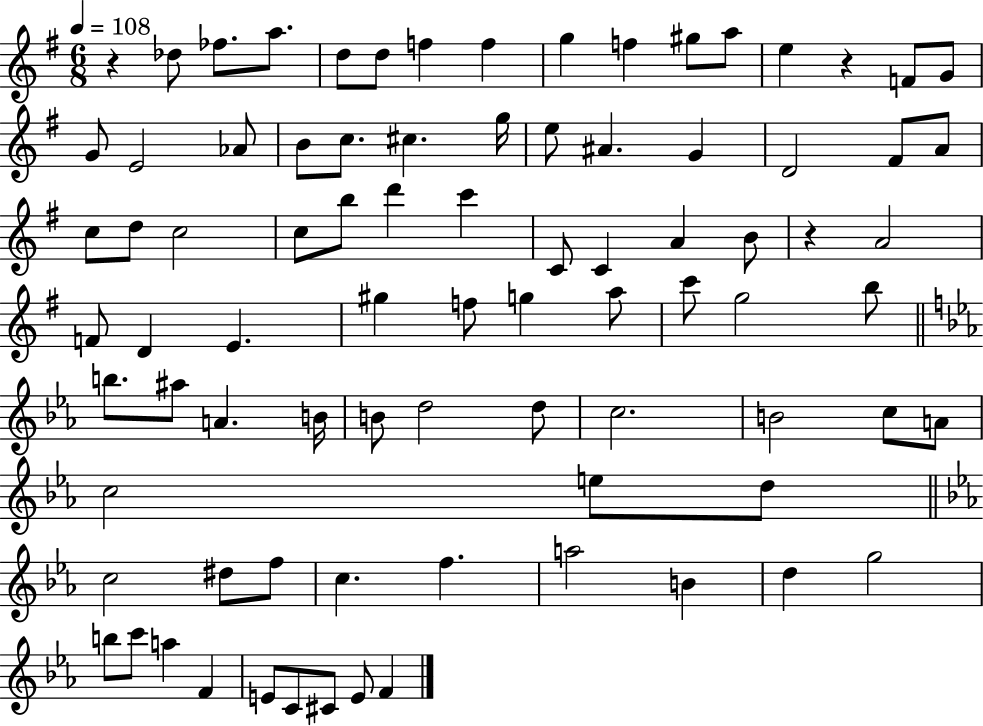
X:1
T:
M:6/8
L:1/8
Q:1/4=108
K:G
z2 _d _f3/2 a3/2 | d d =f2 =f2 | g2 =f2 ^g a | e2 z2 =F G |
G E4 _A | B c3/2 ^c3 g/2 | e ^A3 G2 | D4 F A |
c d c4 | c b d'2 c'2 | C C2 A2 B | z2 A4 |
=F D2 E3 | ^g2 =f =g2 a | c' g4 b ||
K:Cm
=b3/2 ^a =A3 =B/2 | =B d4 d | c6 | =B4 c =A |
c4 =e d ||
K:Cm
c4 ^d f | c3 f3 | =a4 =B2 | d2 g4 |
=b c' =a2 F2 | =E C ^C =E F2 |]